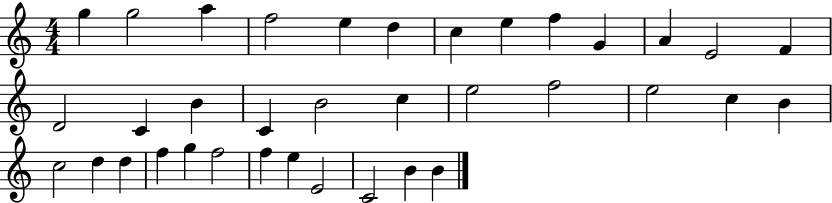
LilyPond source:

{
  \clef treble
  \numericTimeSignature
  \time 4/4
  \key c \major
  g''4 g''2 a''4 | f''2 e''4 d''4 | c''4 e''4 f''4 g'4 | a'4 e'2 f'4 | \break d'2 c'4 b'4 | c'4 b'2 c''4 | e''2 f''2 | e''2 c''4 b'4 | \break c''2 d''4 d''4 | f''4 g''4 f''2 | f''4 e''4 e'2 | c'2 b'4 b'4 | \break \bar "|."
}